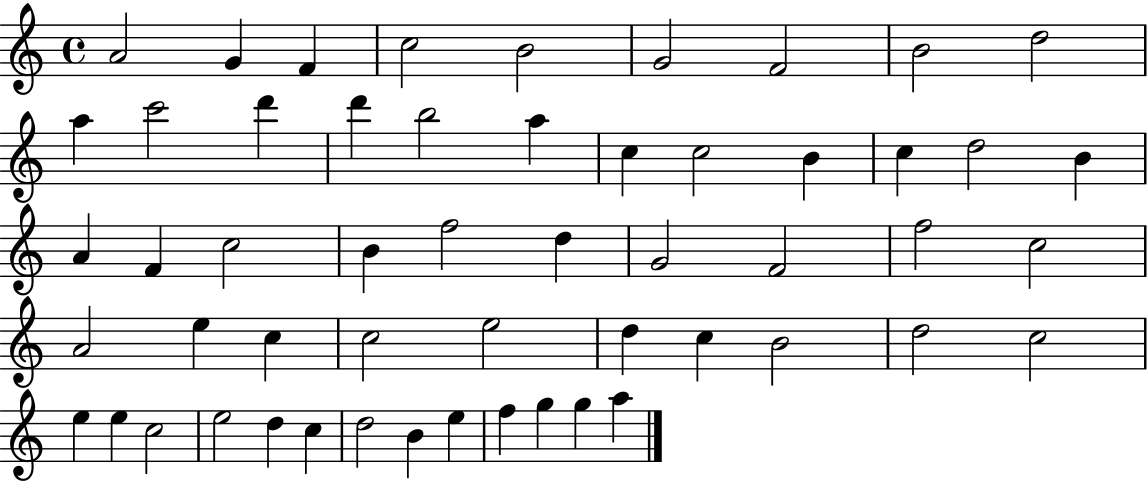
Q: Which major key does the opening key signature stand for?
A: C major